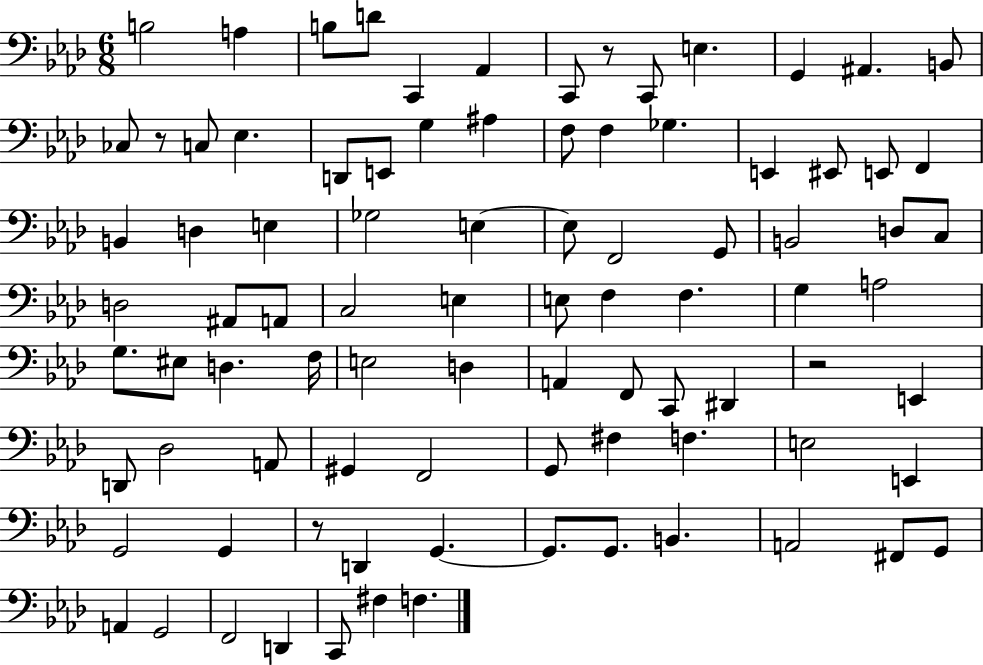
{
  \clef bass
  \numericTimeSignature
  \time 6/8
  \key aes \major
  b2 a4 | b8 d'8 c,4 aes,4 | c,8 r8 c,8 e4. | g,4 ais,4. b,8 | \break ces8 r8 c8 ees4. | d,8 e,8 g4 ais4 | f8 f4 ges4. | e,4 eis,8 e,8 f,4 | \break b,4 d4 e4 | ges2 e4~ | e8 f,2 g,8 | b,2 d8 c8 | \break d2 ais,8 a,8 | c2 e4 | e8 f4 f4. | g4 a2 | \break g8. eis8 d4. f16 | e2 d4 | a,4 f,8 c,8 dis,4 | r2 e,4 | \break d,8 des2 a,8 | gis,4 f,2 | g,8 fis4 f4. | e2 e,4 | \break g,2 g,4 | r8 d,4 g,4.~ | g,8. g,8. b,4. | a,2 fis,8 g,8 | \break a,4 g,2 | f,2 d,4 | c,8 fis4 f4. | \bar "|."
}